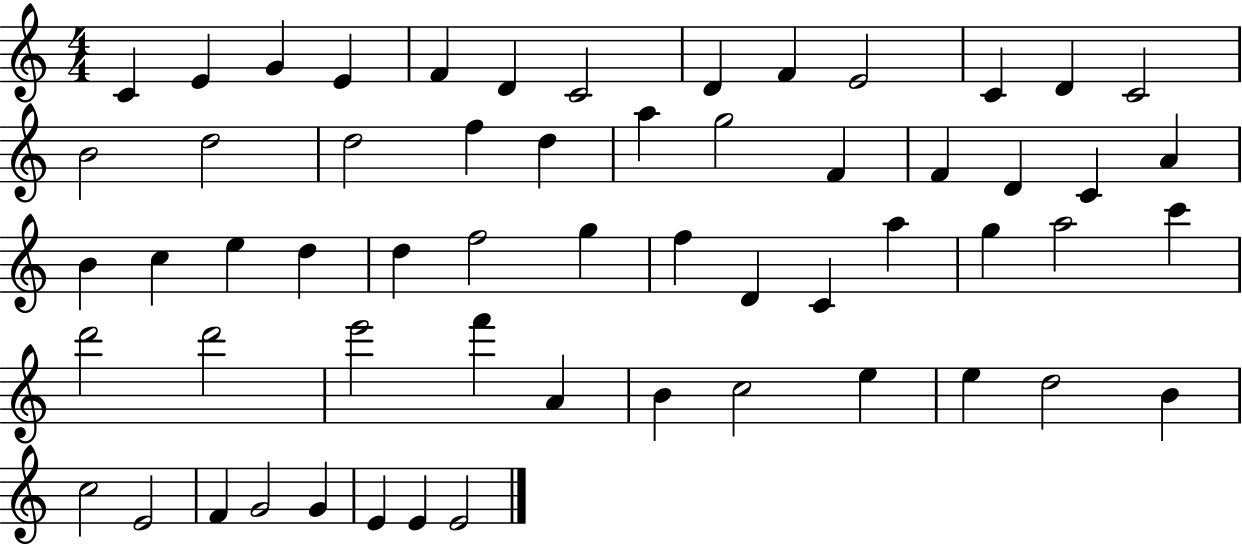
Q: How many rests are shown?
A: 0